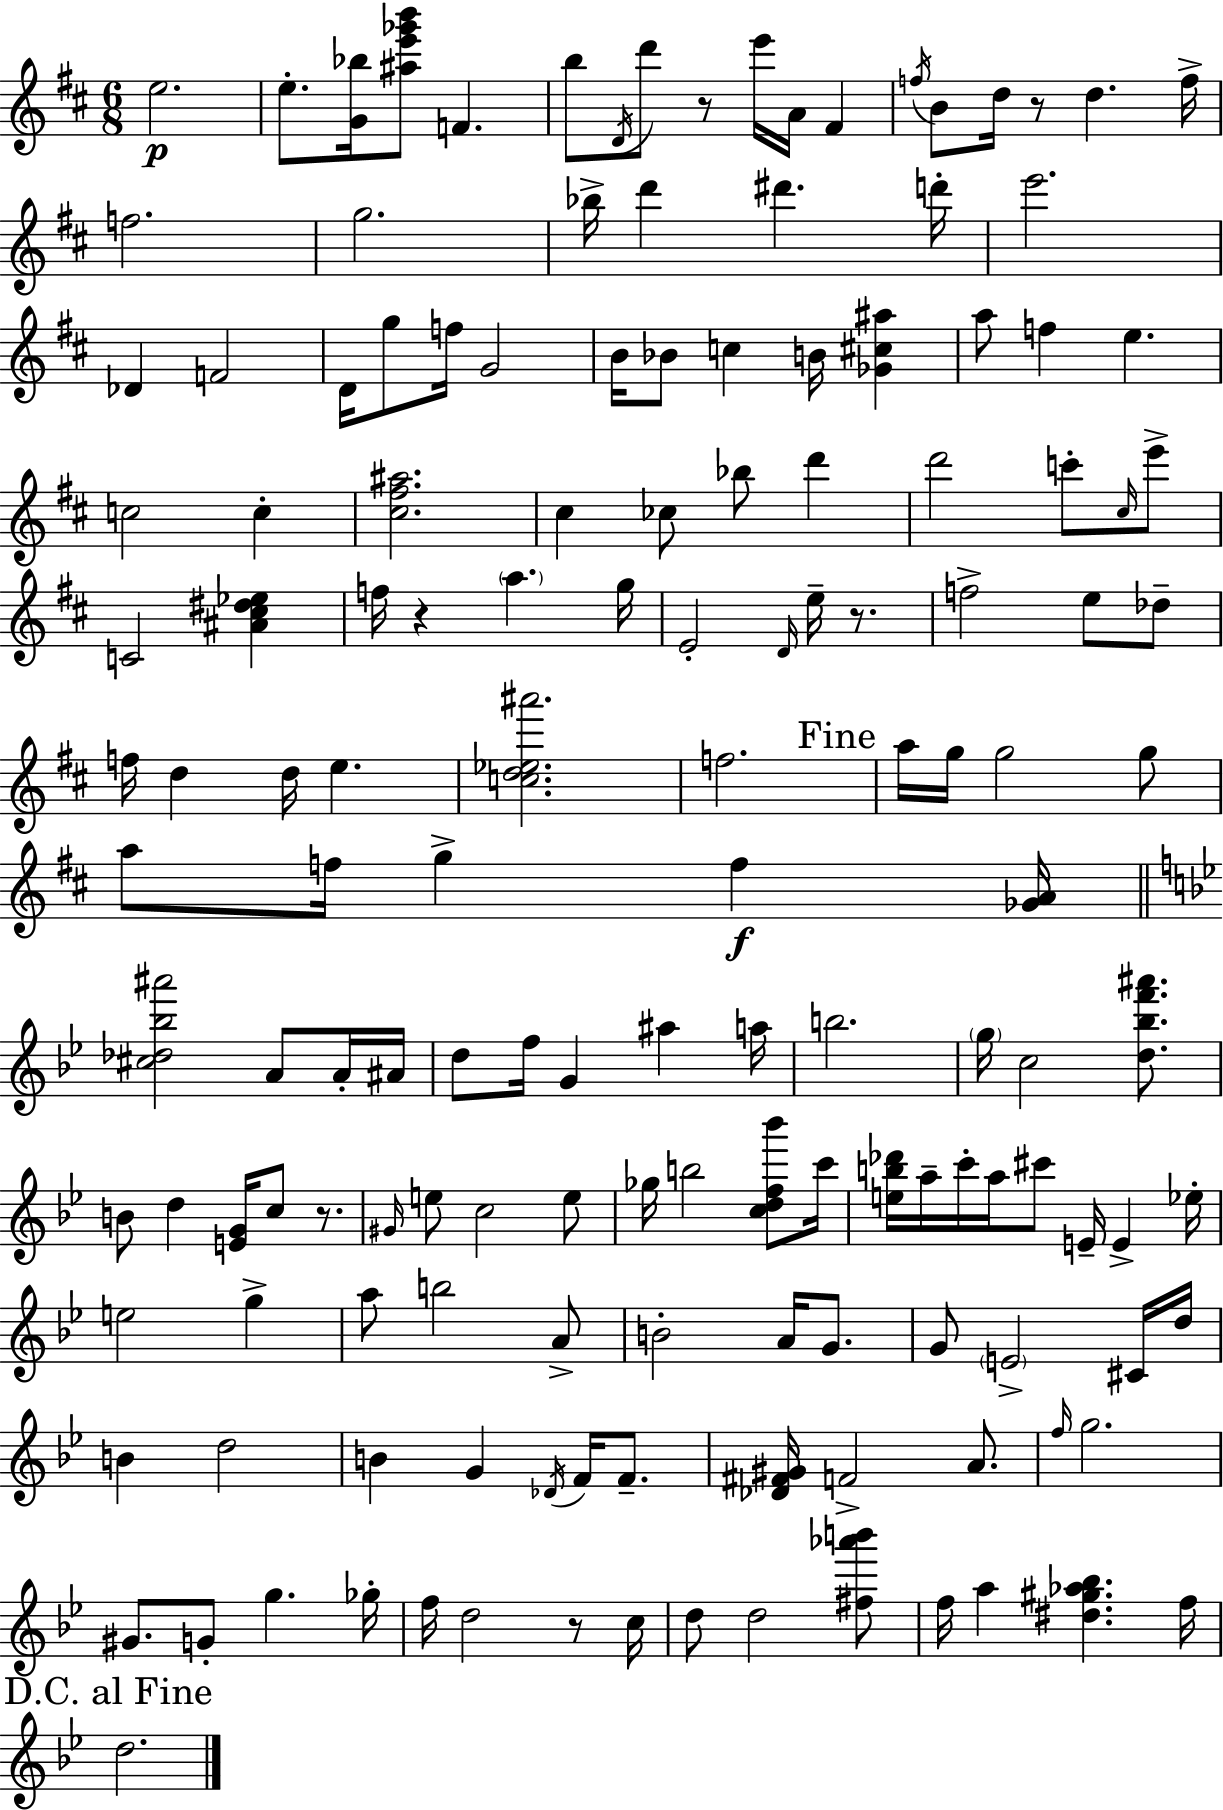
X:1
T:
M:6/8
L:1/8
K:D
!p!e6 | .e3/2 [G_b]/2 [^ae'_g'=b'] =F3 | b {/D/2} d' z e'/2 A/2 F2 | {/=f/2} B d/2 z d3 !accent!=f/2 |
=f6 | g6 | !accent!_b/2 d'2 ^d'3 .=d'/2 | e'6 |
_D2 =F4 | D/2 g =f/2 G4 | B/2 _B =c2 =B/2 [_G^c^a]2 | a =f2 e3 |
=c4 .=c2 | [cf^a]6 | c2 _c _b d'2 | d'4 .=c' {^c/2} !accent!e' |
=C4 [^A^c^d_e]2 | =f/2 z2 a3 g/2 | .E4 {D/2} !tenuto!e/2 z3/2 | !accent!=f4 e !tenuto!_d |
=f/2 d2 d/2 e3 | [=cd_e^a']6 | =f6 "^Fine"| a/2 g/2 g4 g |
a =f/2 !accent!g2 !f!=f2 [_GA]/2 ||
K:Gm
[^c_db^a']4 =A .=A/2 ^A/2 | d f/2 G2 ^a2 =a/2 | =b6 | g/2 c4 [dbf'^a']3/2 |
=B d2 [=EG]/2 c z3/2 | {^G/2} =e c4 =e | _g/2 =b4 [cdf_b'] c'/2 | [=e=b_d']/2 !tenuto!a/2 .c'/2 a/2 ^c' !tenuto!=E/2 !accent!=E2 ._e/2 |
=e4 !accent!g2 | a =b4 !accent!A | .=B4 A/2 G3/2 | G !accent!=E4 ^C/2 d/2 |
=B2 d4 | =B2 G2 {/_D/2} F/2 !tenuto!F3/2 | [_D^F^G]/2 !accent!=F4 A3/2 | {f/2} g6 |
^G3/2 .=G =g3 ._g/2 | f/2 d4 z c/2 | d d4 [^f_a'=b'] | f/2 a2 [^d^g_ab]3 f/2 |
d6 "^D.C. al Fine"|]